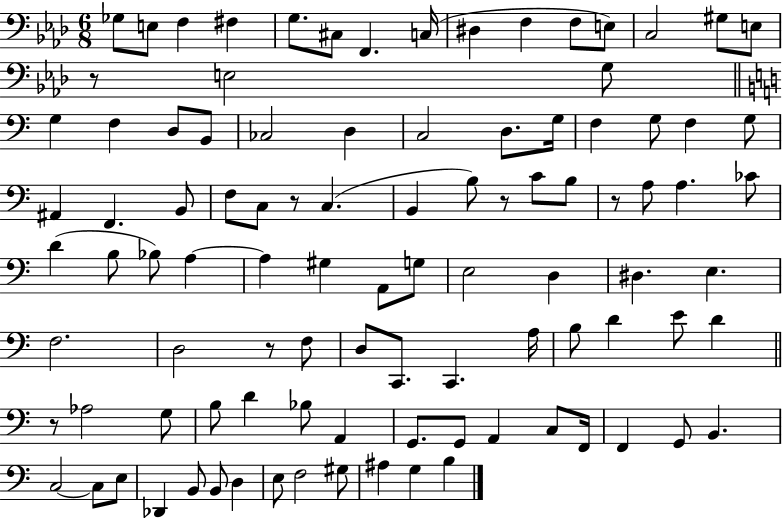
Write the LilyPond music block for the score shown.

{
  \clef bass
  \numericTimeSignature
  \time 6/8
  \key aes \major
  ges8 e8 f4 fis4 | g8. cis8 f,4. c16( | dis4 f4 f8 e8) | c2 gis8 e8 | \break r8 e2 g8 | \bar "||" \break \key c \major g4 f4 d8 b,8 | ces2 d4 | c2 d8. g16 | f4 g8 f4 g8 | \break ais,4 f,4. b,8 | f8 c8 r8 c4.( | b,4 b8) r8 c'8 b8 | r8 a8 a4. ces'8 | \break d'4( b8 bes8) a4~ | a4 gis4 a,8 g8 | e2 d4 | dis4. e4. | \break f2. | d2 r8 f8 | d8 c,8. c,4. a16 | b8 d'4 e'8 d'4 | \break \bar "||" \break \key c \major r8 aes2 g8 | b8 d'4 bes8 a,4 | g,8. g,8 a,4 c8 f,16 | f,4 g,8 b,4. | \break c2~ c8 e8 | des,4 b,8 b,8 d4 | e8 f2 gis8 | ais4 g4 b4 | \break \bar "|."
}